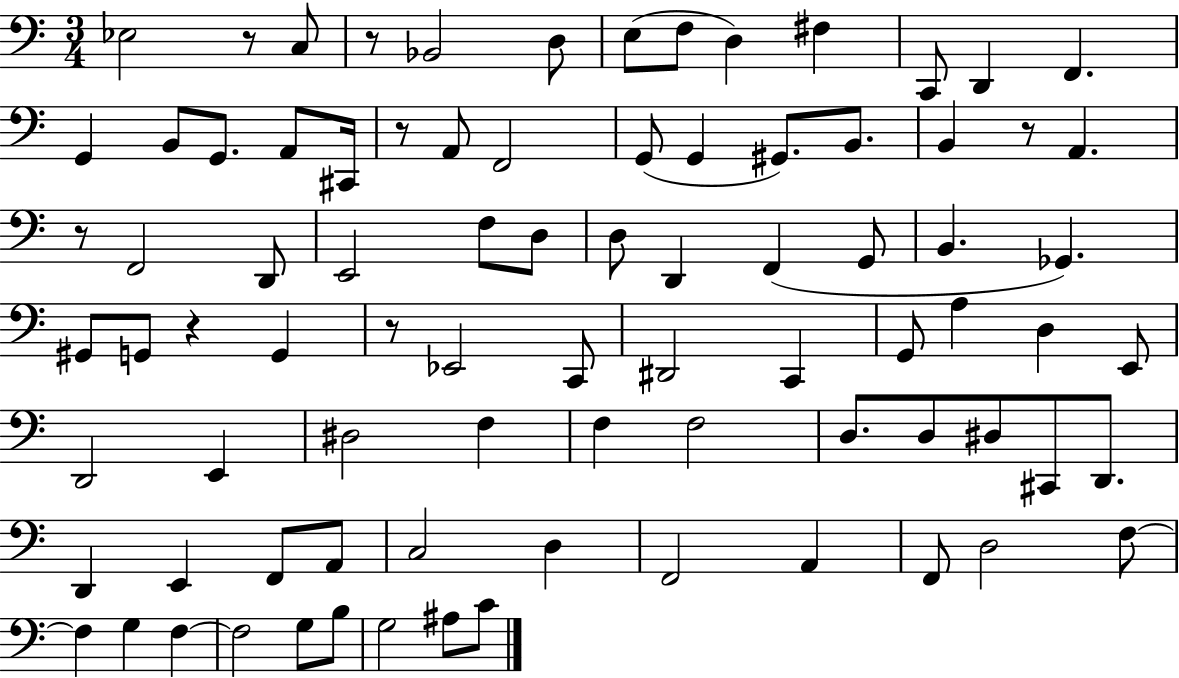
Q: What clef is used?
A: bass